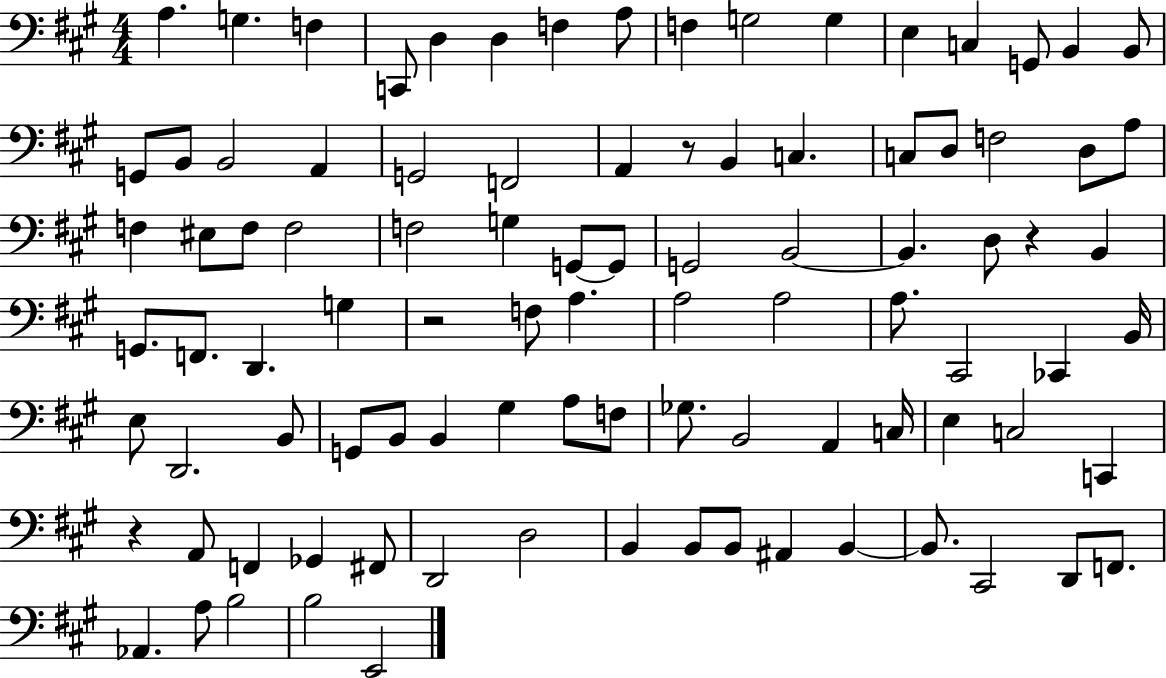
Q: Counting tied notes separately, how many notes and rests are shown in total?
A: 95